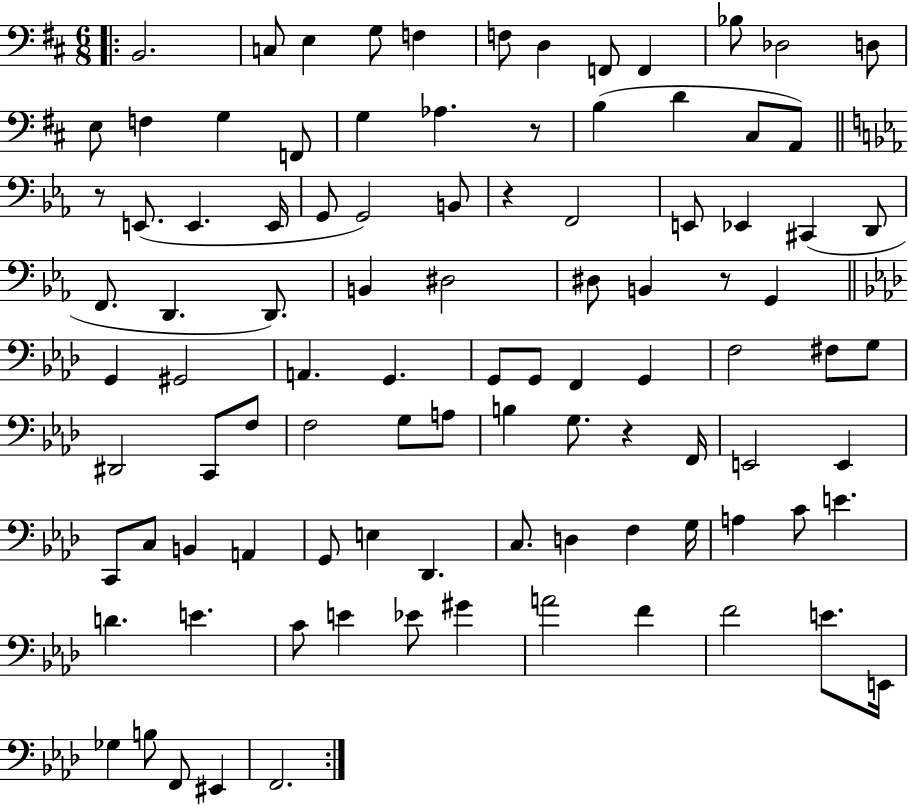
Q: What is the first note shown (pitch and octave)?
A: B2